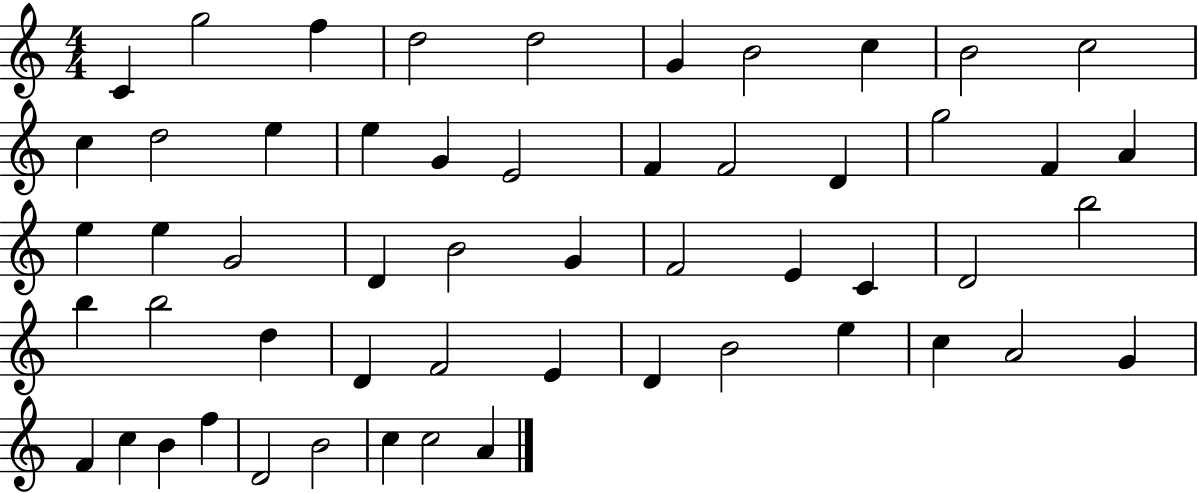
{
  \clef treble
  \numericTimeSignature
  \time 4/4
  \key c \major
  c'4 g''2 f''4 | d''2 d''2 | g'4 b'2 c''4 | b'2 c''2 | \break c''4 d''2 e''4 | e''4 g'4 e'2 | f'4 f'2 d'4 | g''2 f'4 a'4 | \break e''4 e''4 g'2 | d'4 b'2 g'4 | f'2 e'4 c'4 | d'2 b''2 | \break b''4 b''2 d''4 | d'4 f'2 e'4 | d'4 b'2 e''4 | c''4 a'2 g'4 | \break f'4 c''4 b'4 f''4 | d'2 b'2 | c''4 c''2 a'4 | \bar "|."
}